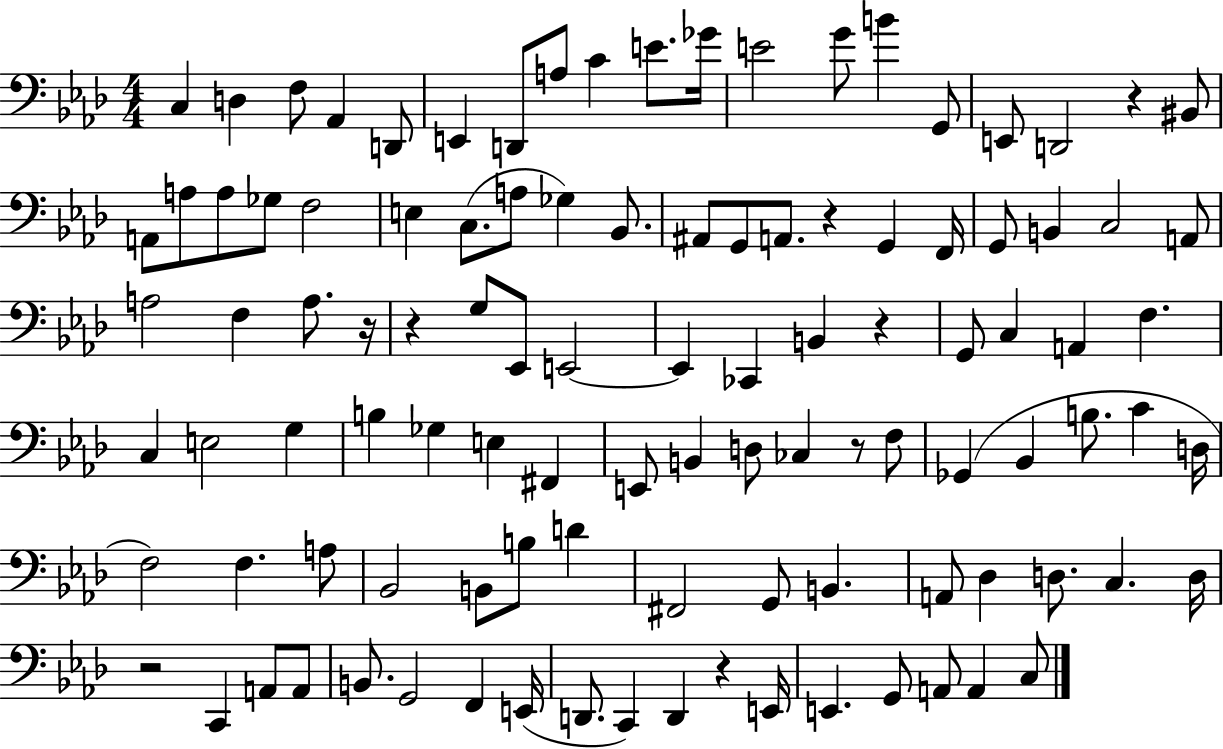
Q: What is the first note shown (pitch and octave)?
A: C3